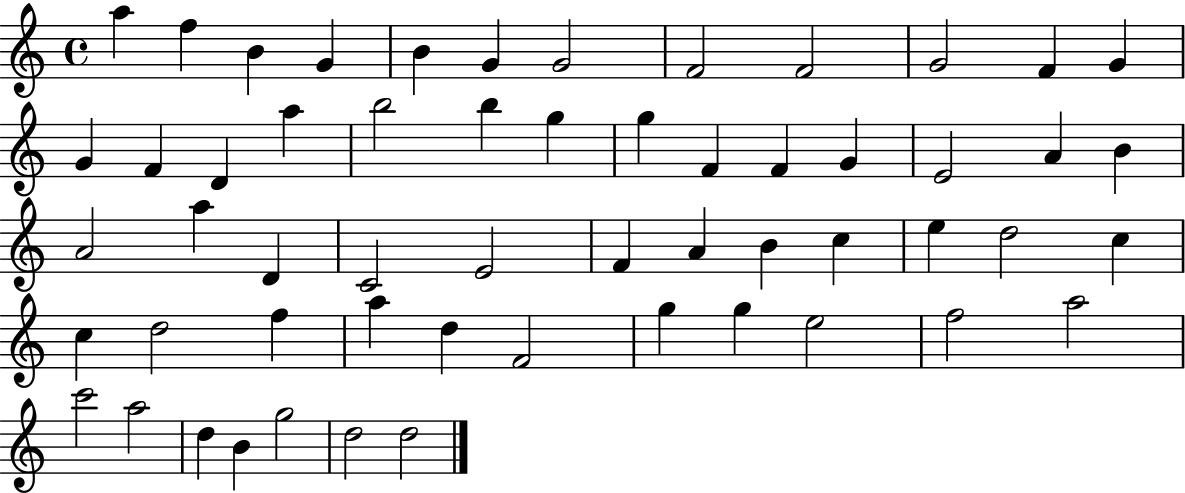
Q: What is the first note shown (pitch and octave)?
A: A5